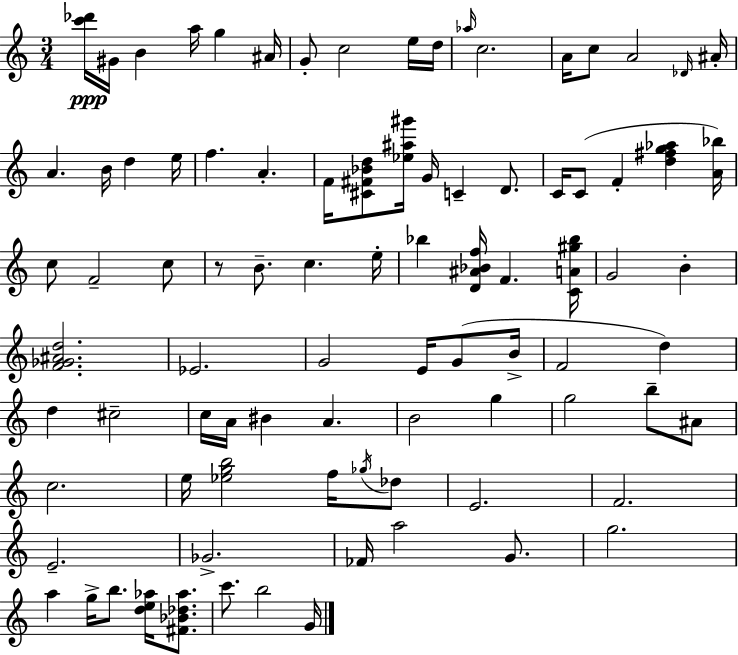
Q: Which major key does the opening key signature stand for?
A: C major